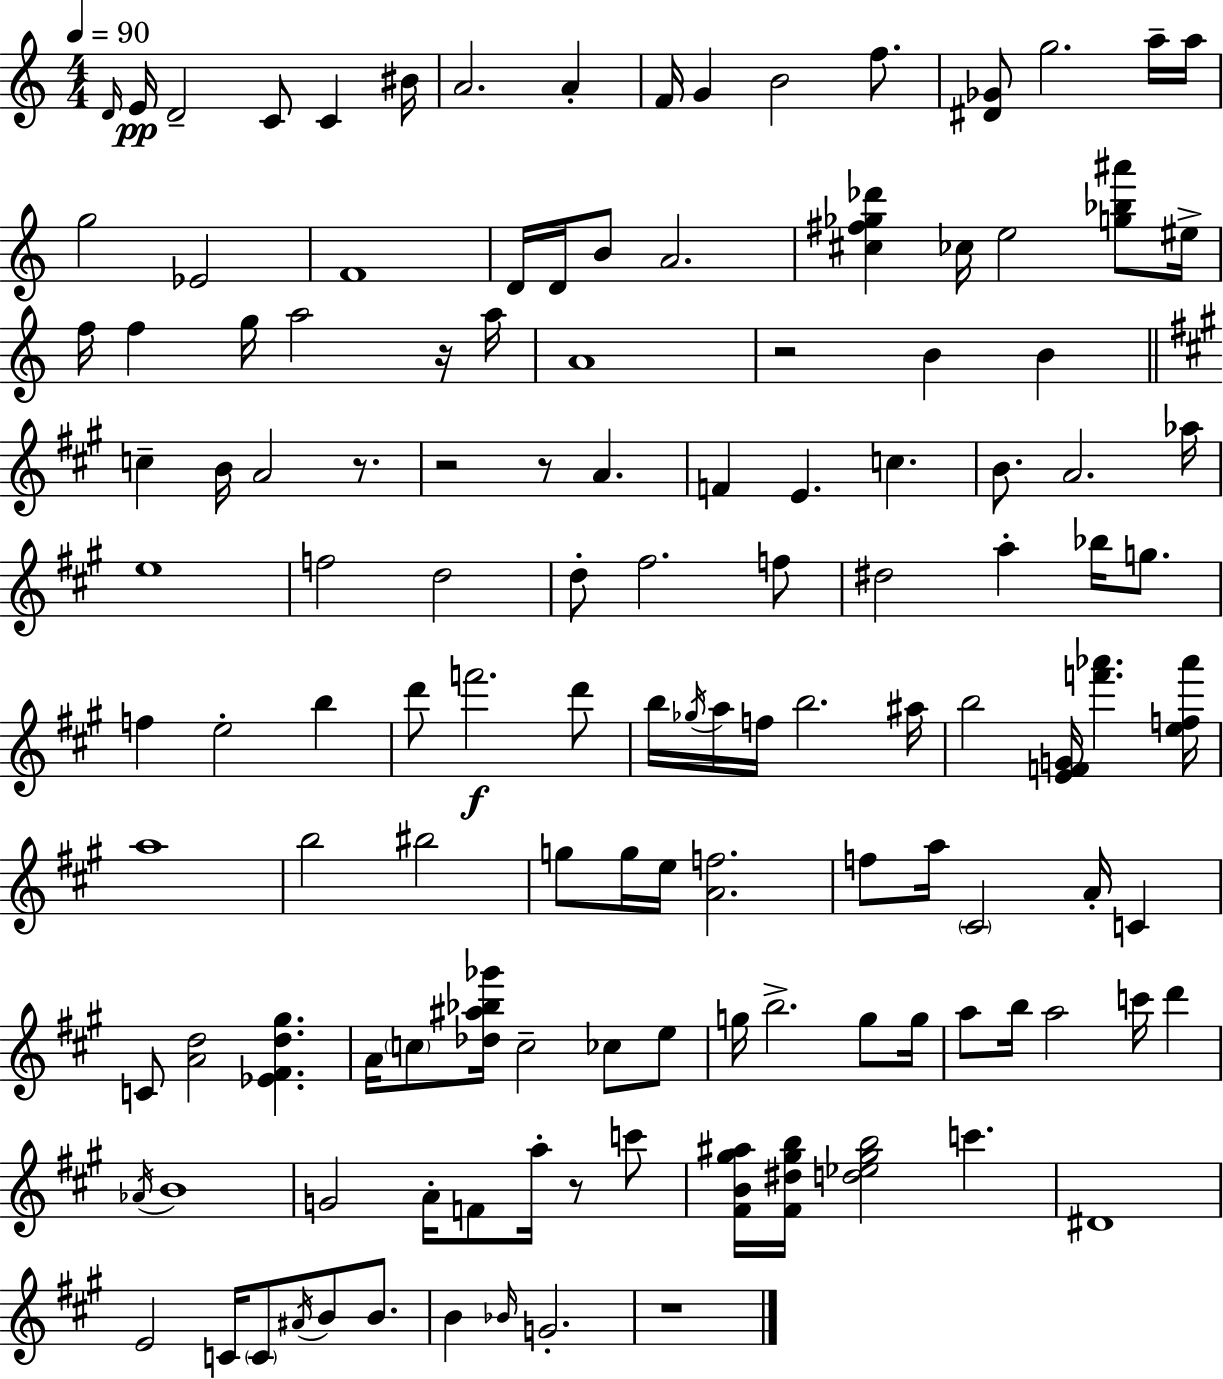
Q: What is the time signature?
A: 4/4